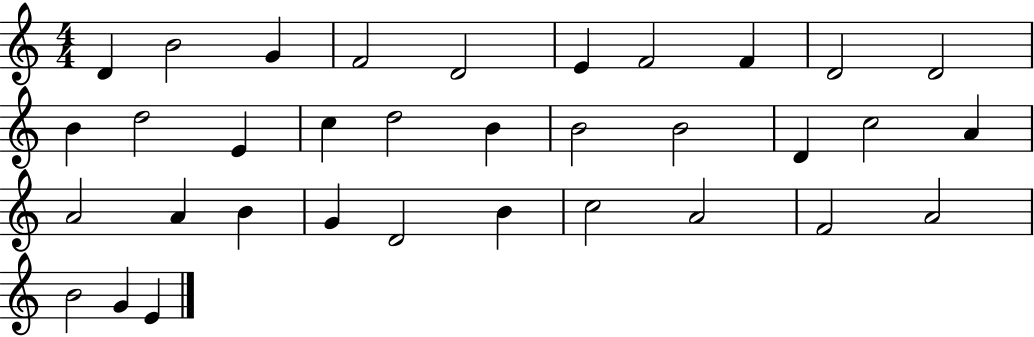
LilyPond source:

{
  \clef treble
  \numericTimeSignature
  \time 4/4
  \key c \major
  d'4 b'2 g'4 | f'2 d'2 | e'4 f'2 f'4 | d'2 d'2 | \break b'4 d''2 e'4 | c''4 d''2 b'4 | b'2 b'2 | d'4 c''2 a'4 | \break a'2 a'4 b'4 | g'4 d'2 b'4 | c''2 a'2 | f'2 a'2 | \break b'2 g'4 e'4 | \bar "|."
}